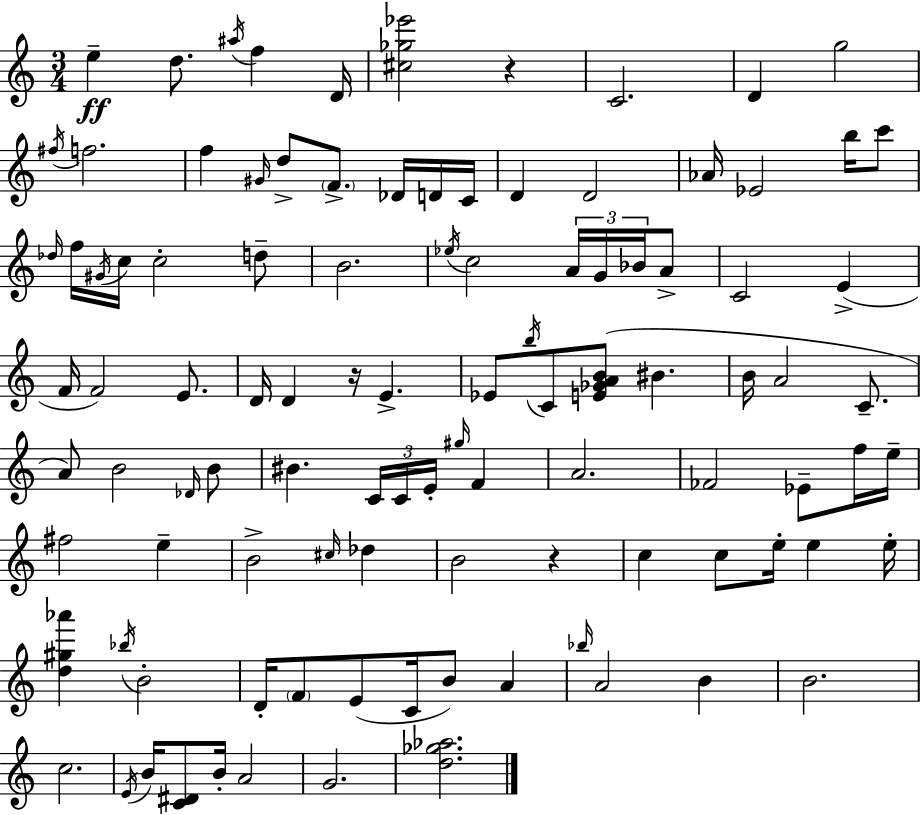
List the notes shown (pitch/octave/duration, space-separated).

E5/q D5/e. {A#5/s} F5/q D4/s [C#5,Gb5,Eb6]/h R/q C4/h. D4/q G5/h {F#5/s} F5/h. F5/q {G#4/s} D5/e F4/e. Db4/s D4/s C4/s D4/q D4/h Ab4/s Eb4/h B5/s C6/e {Db5/s} F5/s {G#4/s} C5/s C5/h D5/e B4/h. {Eb5/s} C5/h 3(A4/s G4/s Bb4/s) A4/e C4/h E4/q F4/s F4/h E4/e. D4/s D4/q R/s E4/q. Eb4/e {B5/s} C4/e [E4,Gb4,A4,B4]/e B#4/q. B4/s A4/h C4/e. A4/e B4/h {Db4/s} B4/e B#4/q. 3(C4/s C4/s E4/s) {G#5/s} F4/q A4/h. Fb4/h Eb4/e F5/s E5/s F#5/h E5/q B4/h {C#5/s} Db5/q B4/h R/q C5/q C5/e E5/s E5/q E5/s [D5,G#5,Ab6]/q {Bb5/s} B4/h D4/s F4/e E4/e C4/s B4/e A4/q {Bb5/s} A4/h B4/q B4/h. C5/h. {E4/s} B4/s [C4,D#4]/e B4/s A4/h G4/h. [D5,Gb5,Ab5]/h.